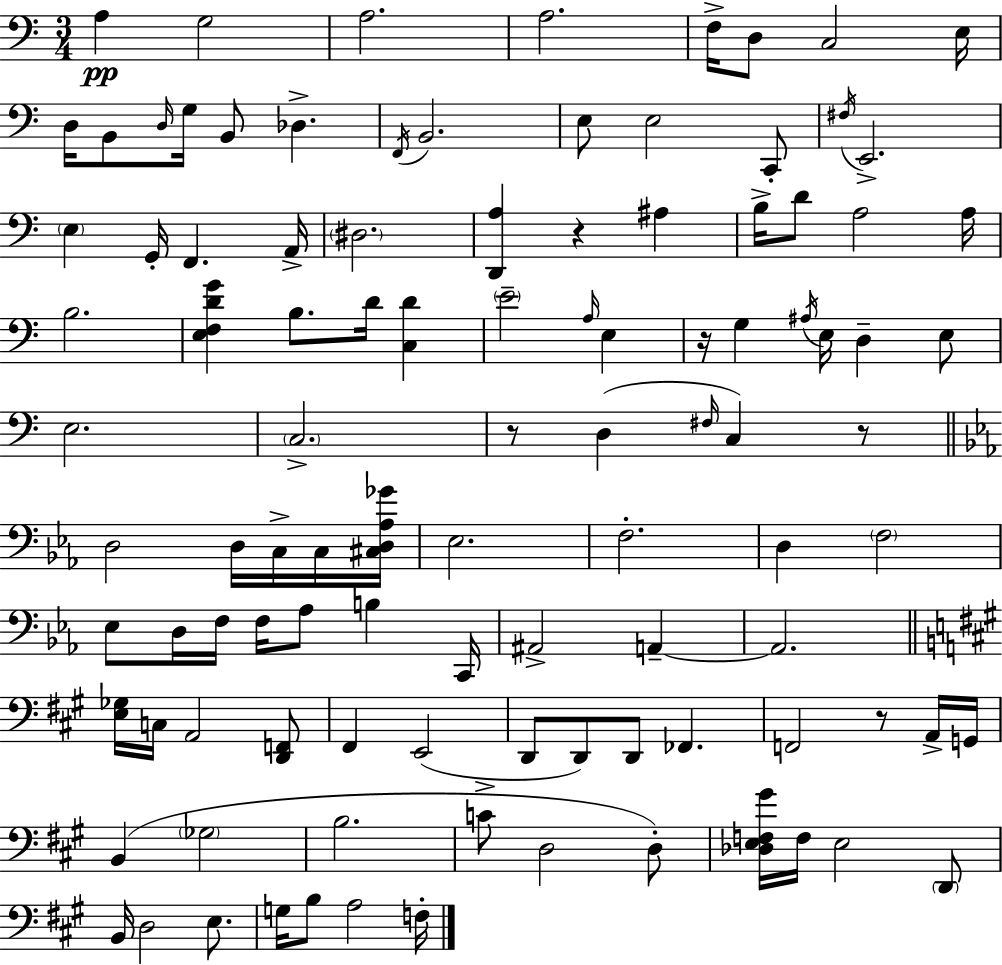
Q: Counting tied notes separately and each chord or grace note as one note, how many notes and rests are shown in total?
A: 104